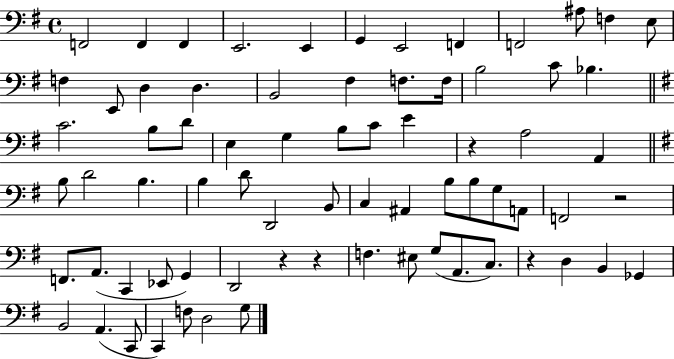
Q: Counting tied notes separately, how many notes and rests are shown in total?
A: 73